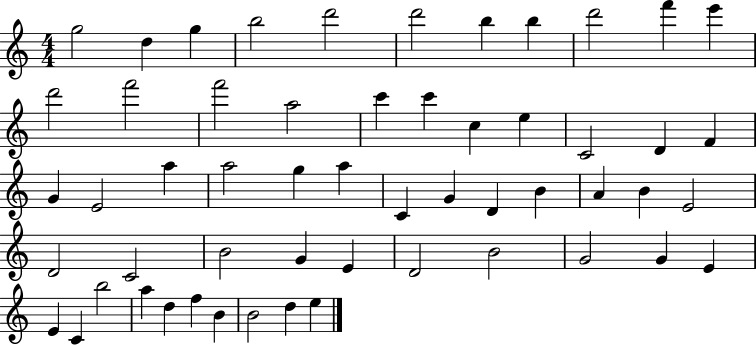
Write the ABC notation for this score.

X:1
T:
M:4/4
L:1/8
K:C
g4 d2 g2 | b4 d'4 | d'4 b2 b2 | d'4 f'2 e'2 |
d'4 f'4 | f'4 a4 | c'2 c'2 c2 e2 | C4 D2 F2 |
G2 E4 a2 | a4 g2 a2 | C2 G2 D2 B2 | A2 B2 E4 |
D4 C4 | B4 G2 E2 | D4 B4 | G4 G2 E2 |
E2 C2 b4 | a2 d2 f2 B2 | B4 d2 e2 |]